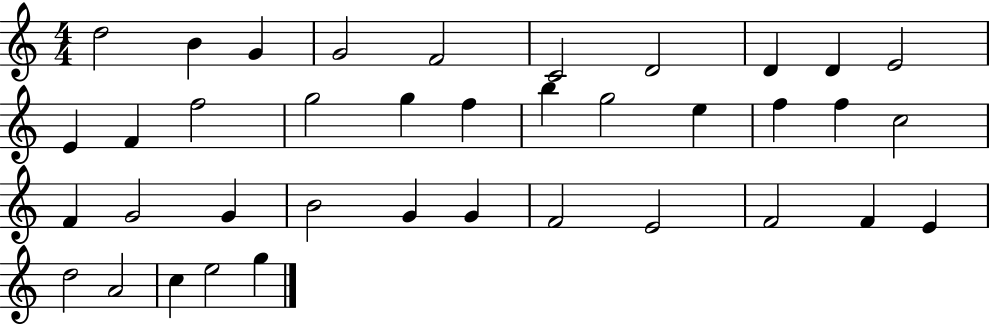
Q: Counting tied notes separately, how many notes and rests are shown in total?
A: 38